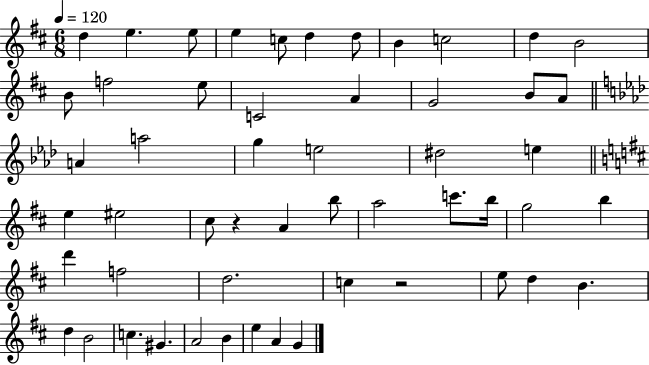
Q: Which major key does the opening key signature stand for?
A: D major